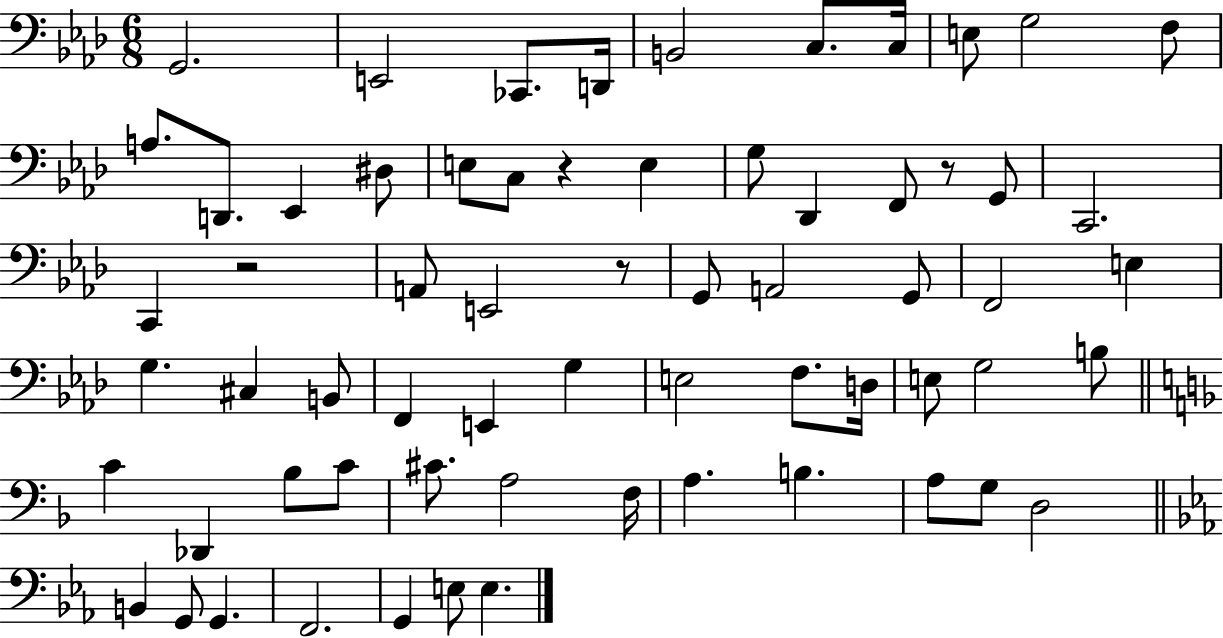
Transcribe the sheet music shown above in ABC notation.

X:1
T:
M:6/8
L:1/8
K:Ab clef=bass
G,,6 | =E,,4 _C,,3/2 =D,,/2 | =B,,4 C,3/2 C,/2 | =E, G,4 F, |
=A,3/2 =D,,3/2 E,,2 ^D, | =E, C, z2 =E,2 | G, D,,2 F,, z G,, | C,,6 |
C,,2 z4 | =A,, =E,,4 z | G,, =A,,4 G,, | F,,4 =E,2 |
G,3 ^C,2 =B,, | F,,2 =E,,2 G,2 | =E,4 F,3/2 =D,/2 | =E, G,4 =B, ||
K:Dm clef=bass
C2 _D,,2 B, C | ^C3/2 A,4 F,/2 | A,3 =B,3 | A, G, D,4 ||
K:Eb clef=bass
=B,,2 G,, G,,3 | F,,6 | G,,2 =E, =E,3 |]